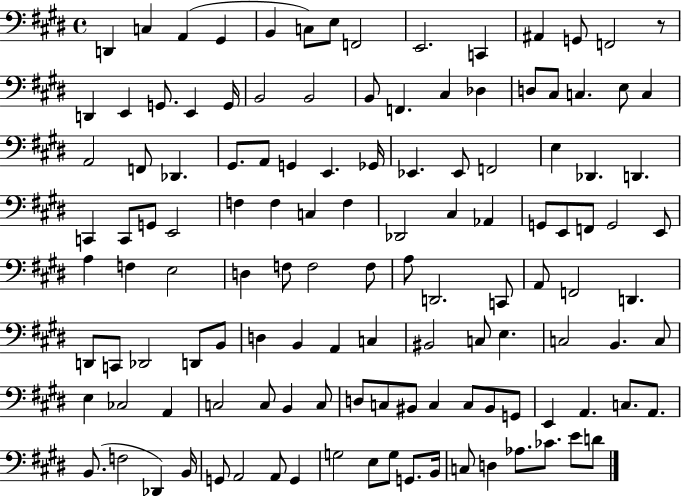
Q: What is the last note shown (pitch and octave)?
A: D4